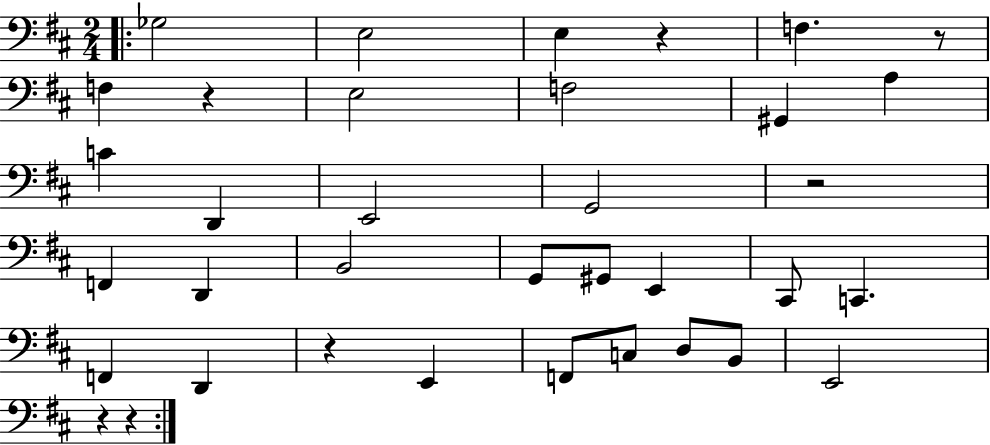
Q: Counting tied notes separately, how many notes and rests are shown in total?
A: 36